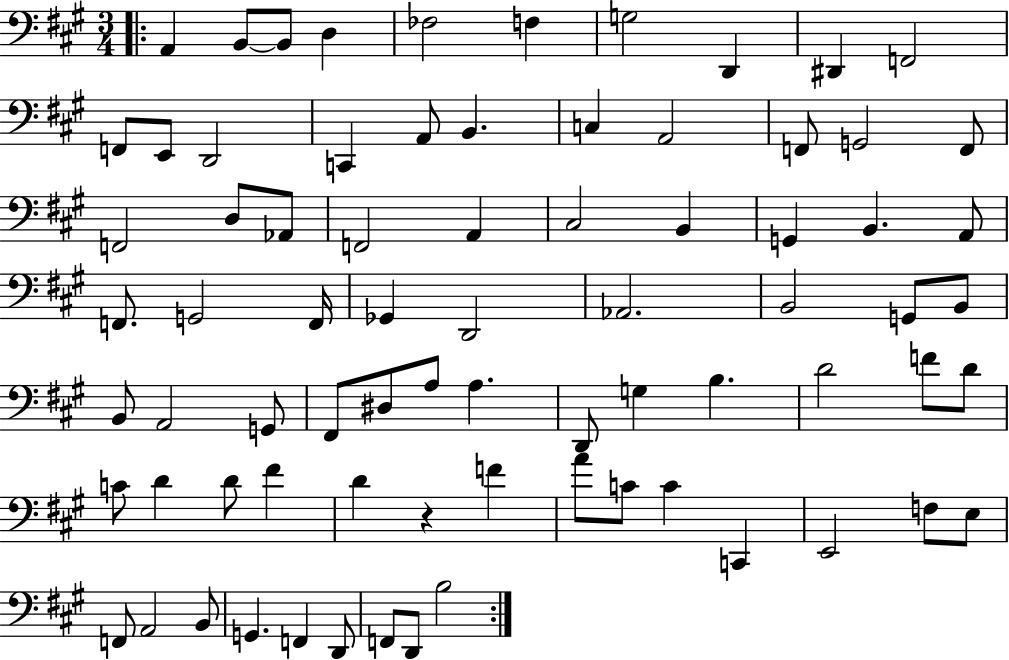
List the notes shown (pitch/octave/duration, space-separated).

A2/q B2/e B2/e D3/q Fb3/h F3/q G3/h D2/q D#2/q F2/h F2/e E2/e D2/h C2/q A2/e B2/q. C3/q A2/h F2/e G2/h F2/e F2/h D3/e Ab2/e F2/h A2/q C#3/h B2/q G2/q B2/q. A2/e F2/e. G2/h F2/s Gb2/q D2/h Ab2/h. B2/h G2/e B2/e B2/e A2/h G2/e F#2/e D#3/e A3/e A3/q. D2/e G3/q B3/q. D4/h F4/e D4/e C4/e D4/q D4/e F#4/q D4/q R/q F4/q A4/e C4/e C4/q C2/q E2/h F3/e E3/e F2/e A2/h B2/e G2/q. F2/q D2/e F2/e D2/e B3/h